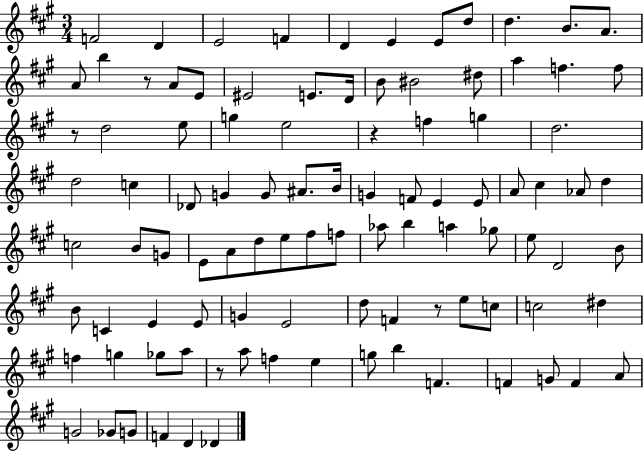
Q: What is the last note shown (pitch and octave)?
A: Db4